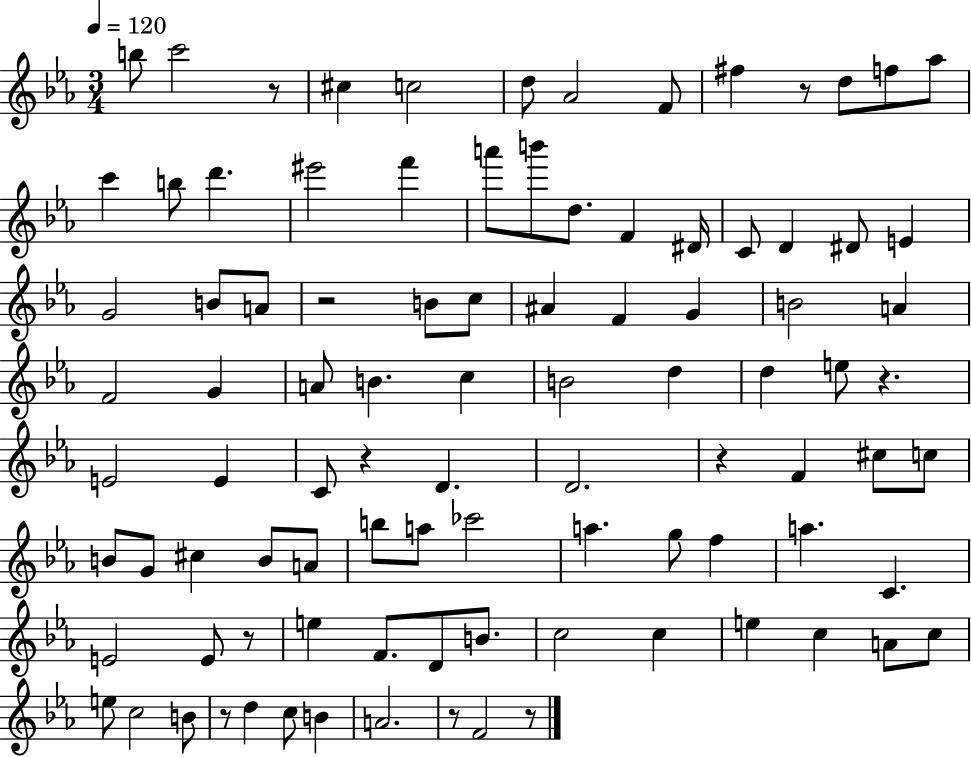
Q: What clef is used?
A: treble